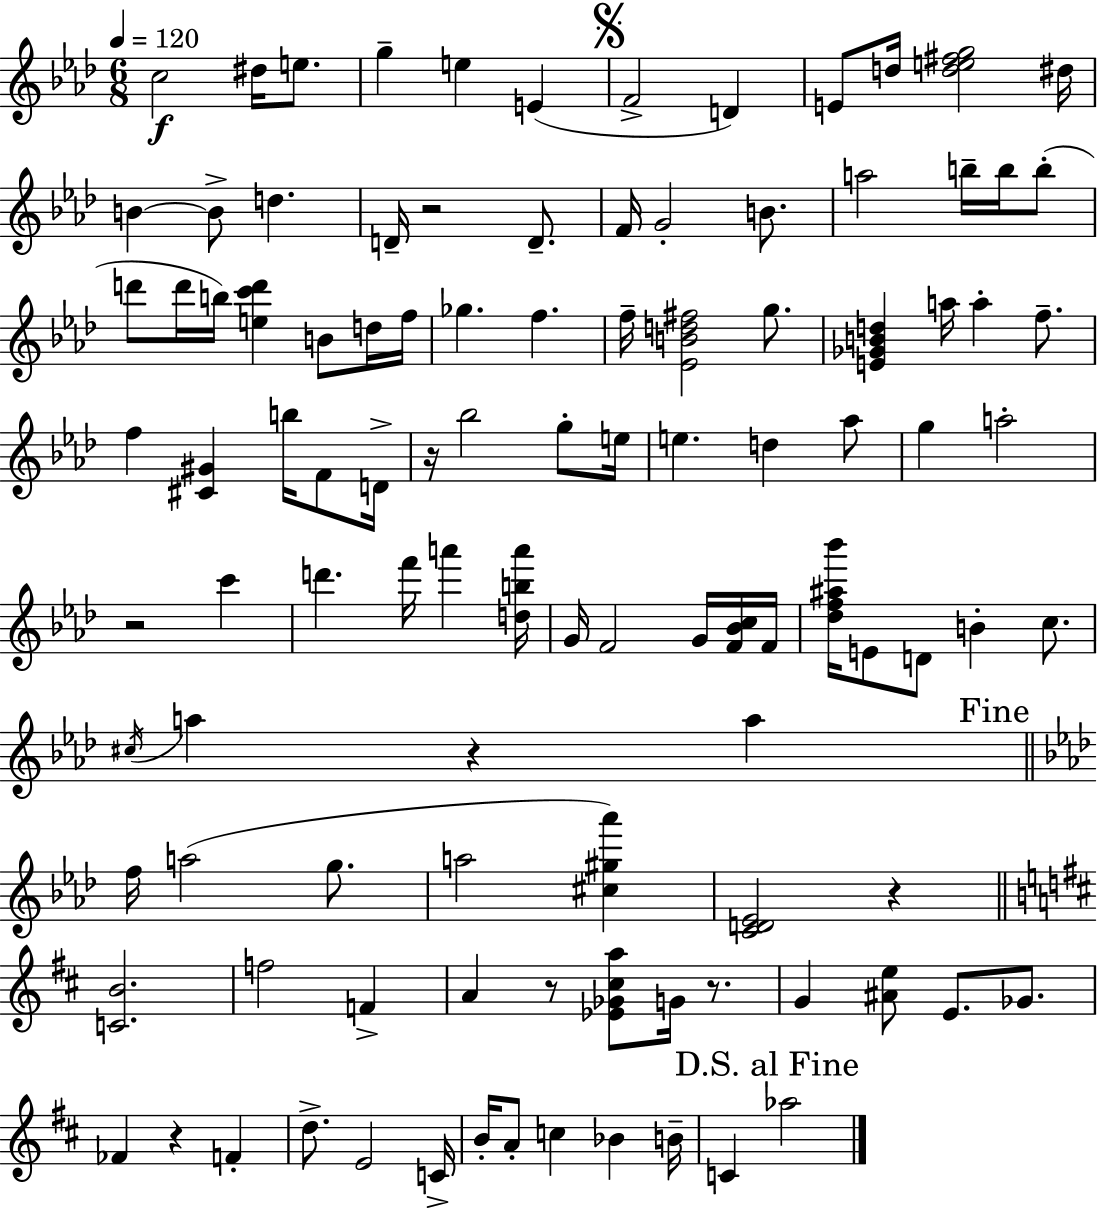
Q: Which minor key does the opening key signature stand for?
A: F minor